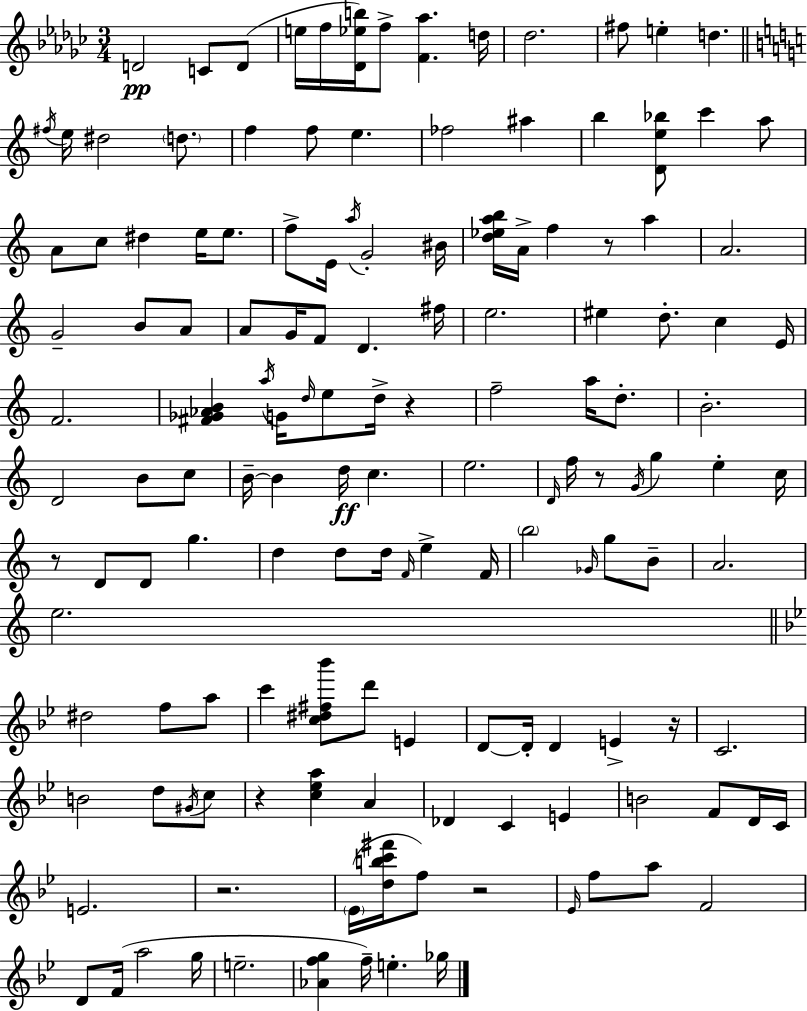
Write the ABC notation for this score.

X:1
T:
M:3/4
L:1/8
K:Ebm
!pp!=D4 =C (=D | =e/2 f/2 [D_e=b]/2) !accent!f [Fa]3 =d/2 | d6 | ^f .=e2 =d3 ||
K:C
{/^f/2} e/2 ^d4 =d3/2 | f2 f e3 | _f4 ^a2 | b2 [De_b] c'2 a |
A c ^d2 e/2 e3/2 | !accent!f E/2 {/a/2} .G4 ^B/2 | [d_eab]/2 !accent!A/2 f2 z a2 | A6 |
!tenuto!G4 B A | A G/2 F D3 ^f/2 | e6 | ^e2 .d3/2 c2 =E/2 |
F6 | [^F_G_AB]2 {/=a/2} =G/2 {d/2} e !accent!d/2 z2 | !tenuto!f4 a/2 .d3/2 | .B6 |
D4 B c | !tenuto!B/2- B2 !ff!d/2 c3 | e6 | {D/2} f/2 z {/G/2} g2 .e2 c/2 |
z D D g3 | d2 d d/2 {F/2} !accent!e2 F/2 | b4 {_G/2} =g !tenuto!B | A6 |
e6 ||
K:Gm
^d4 f a | c'2 [c^d^fb'] =d' =E2 | D- .D/2 D2 !accent!=E2 z/2 | C6 |
=B4 d {/^G/2} c | z2 [cea]2 A2 | _D2 C2 =E2 | =B4 F D/2 C/2 |
=E6 | z6 | (E/2 [d=bc'^f']/2 =f) z4 | {E/2} f a F4 |
D (F/2 a4 g/2 | !tenuto!=e6 | [_Afg]2 !tenuto!f/2) .=e3 _g/2 |]